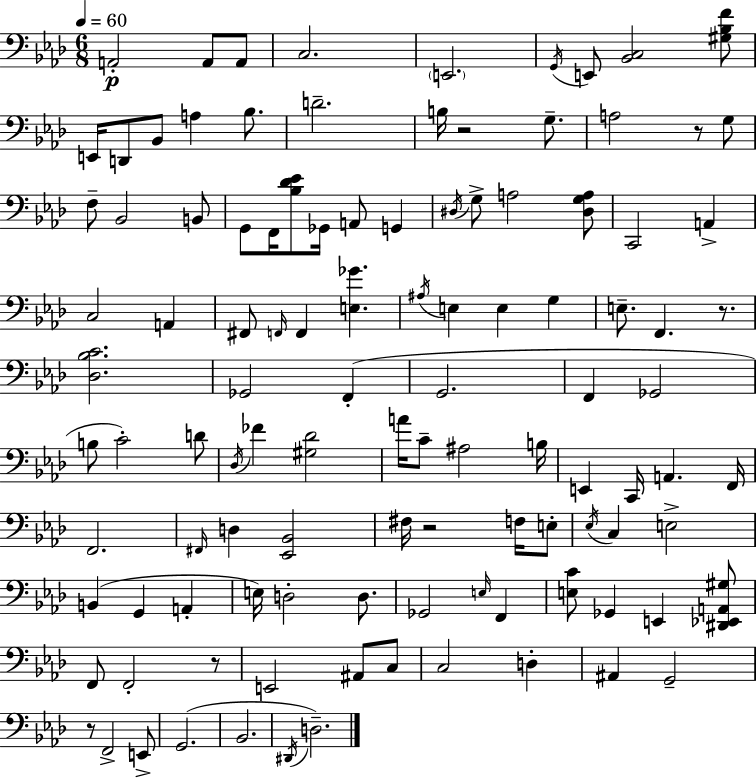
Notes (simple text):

A2/h A2/e A2/e C3/h. E2/h. {G2/s} E2/e [Bb2,C3]/h [G#3,Bb3,F4]/e E2/s D2/e Bb2/e A3/q Bb3/e. D4/h. B3/s R/h G3/e. A3/h R/e G3/e F3/e Bb2/h B2/e G2/e F2/s [Bb3,Db4,Eb4]/e Gb2/s A2/e G2/q {D#3/s} G3/e A3/h [D#3,G3,A3]/e C2/h A2/q C3/h A2/q F#2/e {F2/s} F2/q [E3,Gb4]/q. {A#3/s} E3/q E3/q G3/q E3/e. F2/q. R/e. [Db3,Bb3,C4]/h. Gb2/h F2/q G2/h. F2/q Gb2/h B3/e C4/h D4/e {Db3/s} Fb4/q [G#3,Db4]/h A4/s C4/e A#3/h B3/s E2/q C2/s A2/q. F2/s F2/h. {F#2/s} D3/q [Eb2,Bb2]/h F#3/s R/h F3/s E3/e {Eb3/s} C3/q E3/h B2/q G2/q A2/q E3/s D3/h D3/e. Gb2/h {E3/s} F2/q [E3,C4]/e Gb2/q E2/q [D#2,Eb2,A2,G#3]/e F2/e F2/h R/e E2/h A#2/e C3/e C3/h D3/q A#2/q G2/h R/e F2/h E2/e G2/h. Bb2/h. {D#2/s} D3/h.